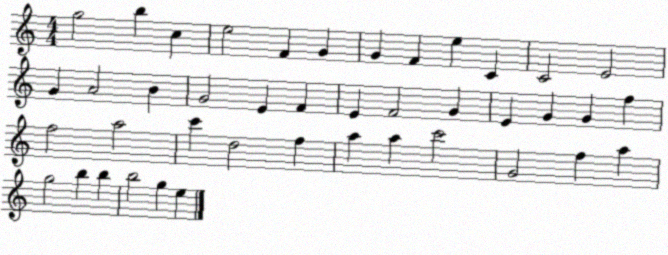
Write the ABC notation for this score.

X:1
T:
M:4/4
L:1/8
K:C
g4 b2 c2 | e4 F2 G2 | G2 F2 e2 C2 | C4 E4 |
G2 A4 B2 | G4 E2 F2 | E2 F4 G2 | E2 G2 G2 f2 |
f4 a4 | c'2 d4 f2 | a2 a2 c'4 | G4 f2 a2 |
g4 b2 b2 | b4 g2 e2 |]